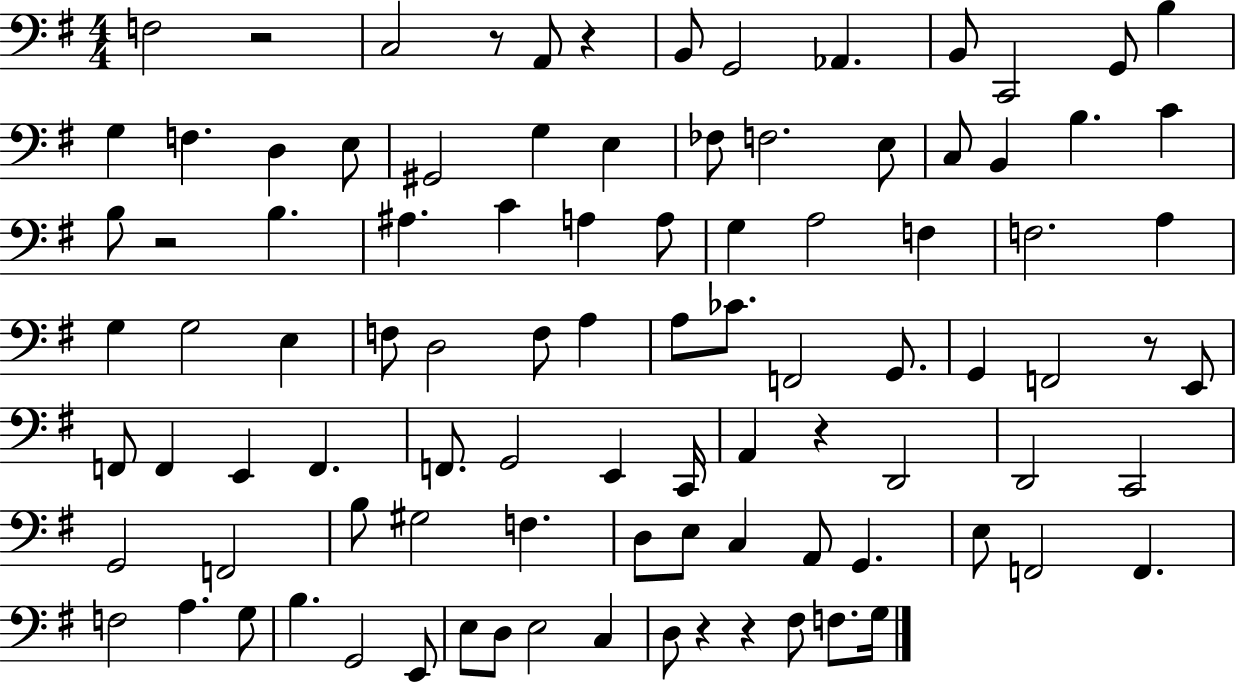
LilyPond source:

{
  \clef bass
  \numericTimeSignature
  \time 4/4
  \key g \major
  f2 r2 | c2 r8 a,8 r4 | b,8 g,2 aes,4. | b,8 c,2 g,8 b4 | \break g4 f4. d4 e8 | gis,2 g4 e4 | fes8 f2. e8 | c8 b,4 b4. c'4 | \break b8 r2 b4. | ais4. c'4 a4 a8 | g4 a2 f4 | f2. a4 | \break g4 g2 e4 | f8 d2 f8 a4 | a8 ces'8. f,2 g,8. | g,4 f,2 r8 e,8 | \break f,8 f,4 e,4 f,4. | f,8. g,2 e,4 c,16 | a,4 r4 d,2 | d,2 c,2 | \break g,2 f,2 | b8 gis2 f4. | d8 e8 c4 a,8 g,4. | e8 f,2 f,4. | \break f2 a4. g8 | b4. g,2 e,8 | e8 d8 e2 c4 | d8 r4 r4 fis8 f8. g16 | \break \bar "|."
}